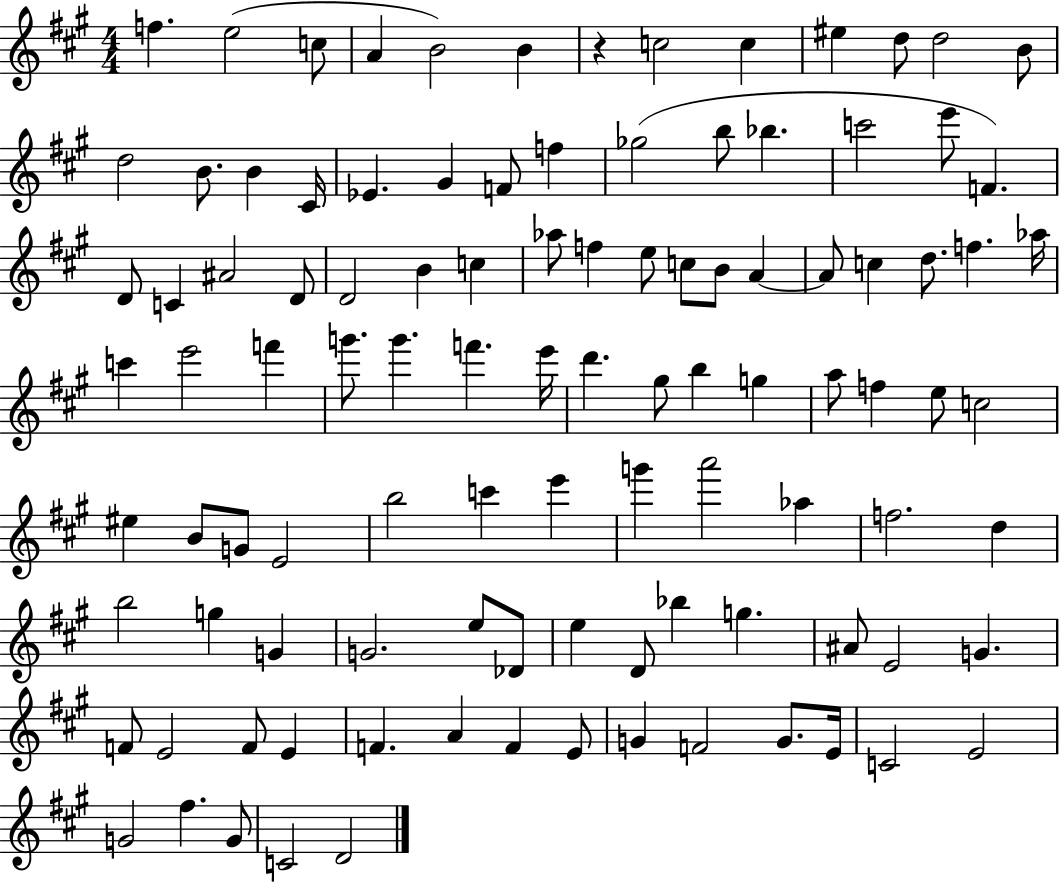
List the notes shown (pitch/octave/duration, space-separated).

F5/q. E5/h C5/e A4/q B4/h B4/q R/q C5/h C5/q E#5/q D5/e D5/h B4/e D5/h B4/e. B4/q C#4/s Eb4/q. G#4/q F4/e F5/q Gb5/h B5/e Bb5/q. C6/h E6/e F4/q. D4/e C4/q A#4/h D4/e D4/h B4/q C5/q Ab5/e F5/q E5/e C5/e B4/e A4/q A4/e C5/q D5/e. F5/q. Ab5/s C6/q E6/h F6/q G6/e. G6/q. F6/q. E6/s D6/q. G#5/e B5/q G5/q A5/e F5/q E5/e C5/h E#5/q B4/e G4/e E4/h B5/h C6/q E6/q G6/q A6/h Ab5/q F5/h. D5/q B5/h G5/q G4/q G4/h. E5/e Db4/e E5/q D4/e Bb5/q G5/q. A#4/e E4/h G4/q. F4/e E4/h F4/e E4/q F4/q. A4/q F4/q E4/e G4/q F4/h G4/e. E4/s C4/h E4/h G4/h F#5/q. G4/e C4/h D4/h